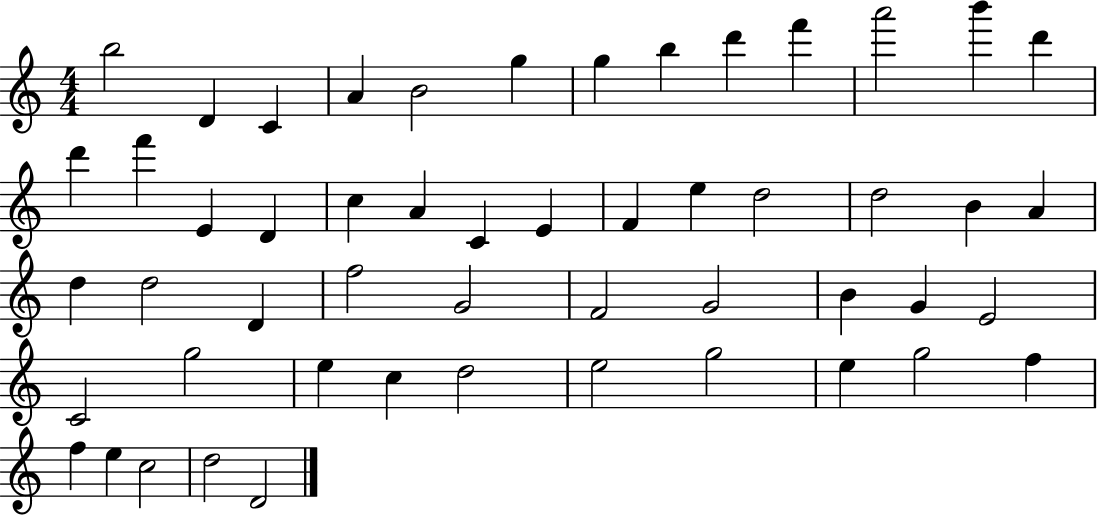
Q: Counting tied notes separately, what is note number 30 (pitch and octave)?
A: D4